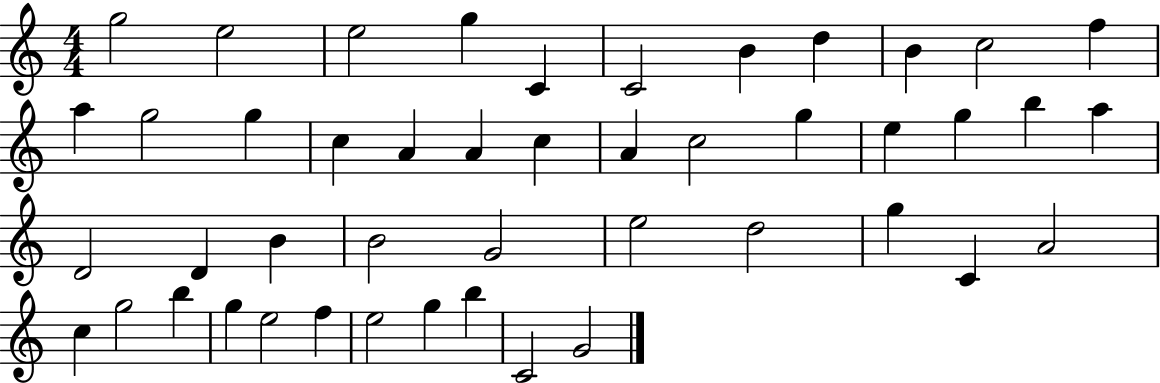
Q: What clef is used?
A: treble